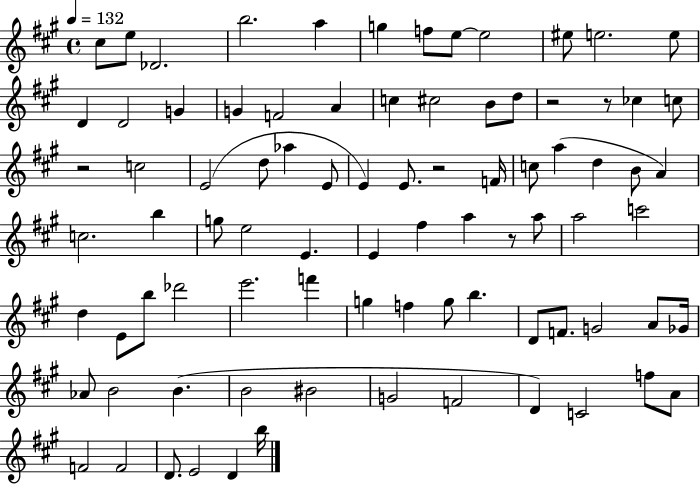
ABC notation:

X:1
T:
M:C
L:1/8
Q:1/4=132
K:A
c e _D6 | b6 a2 | =g2 =f e- e4 | ^e =e6 =e |
D2 D4 =G2 | =G2 =F4 A2 | =c2 ^c4 B d | z4 z _c2 =c |
z4 =c4 | (E4 d _a2 E | E2) E3/2 z4 =F/2 | =c (a2 d2 B A2) |
=c6 b2 | =g e4 E3 | E2 f2 a2 z a | a4 =c'4 |
d2 E b _d'4 | e'6 =f'2 | =g2 =f2 =g b3 | D =F3/2 =G4 A _G/2 |
_A B4 (B3 | B4 ^B4 | =G4 =F4 | D2) =C4 =f A |
=F4 =F4 | D3/2 E4 D2 b/2 |]